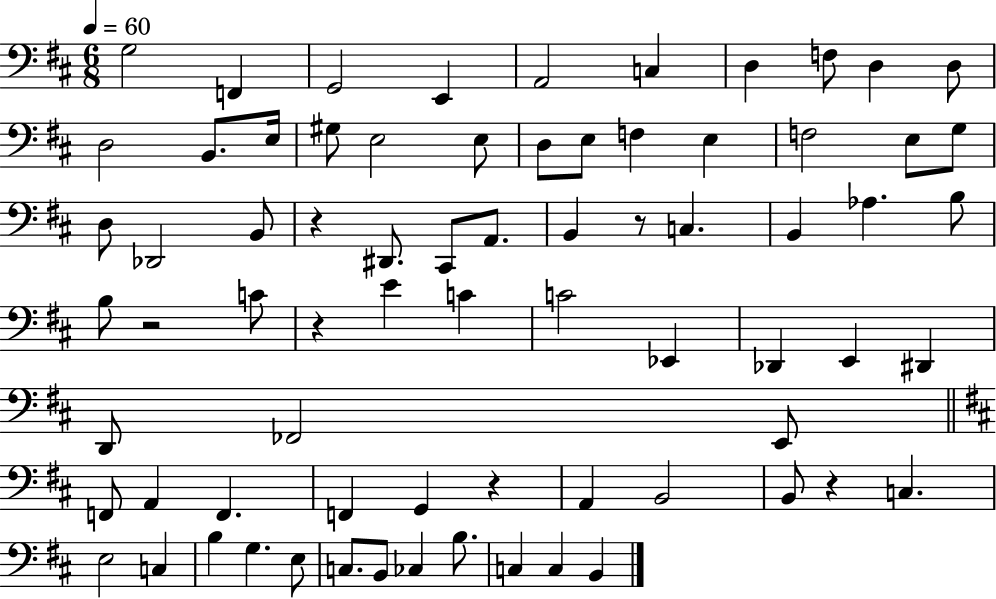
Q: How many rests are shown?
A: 6